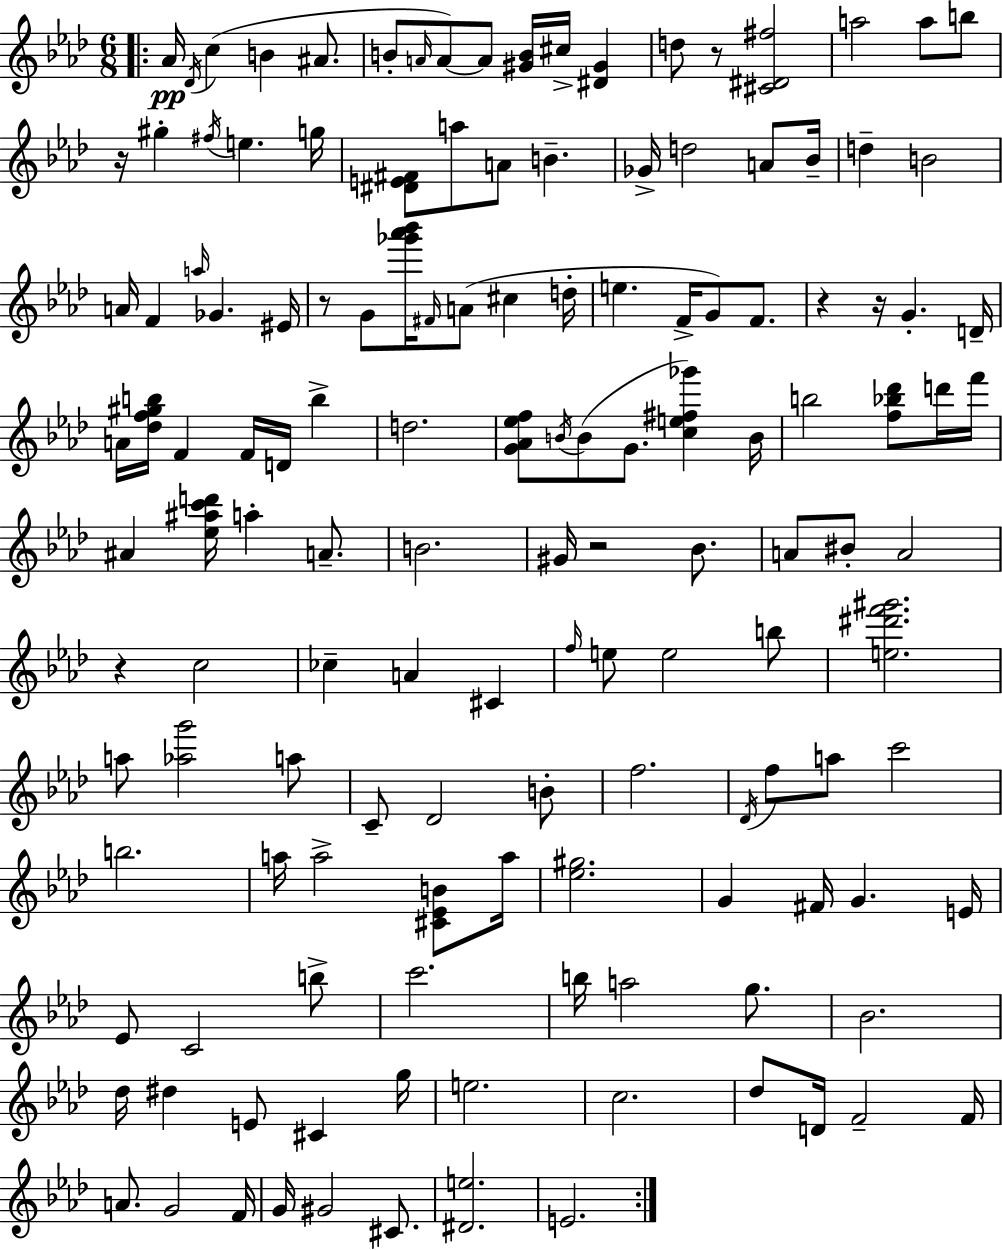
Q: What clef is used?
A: treble